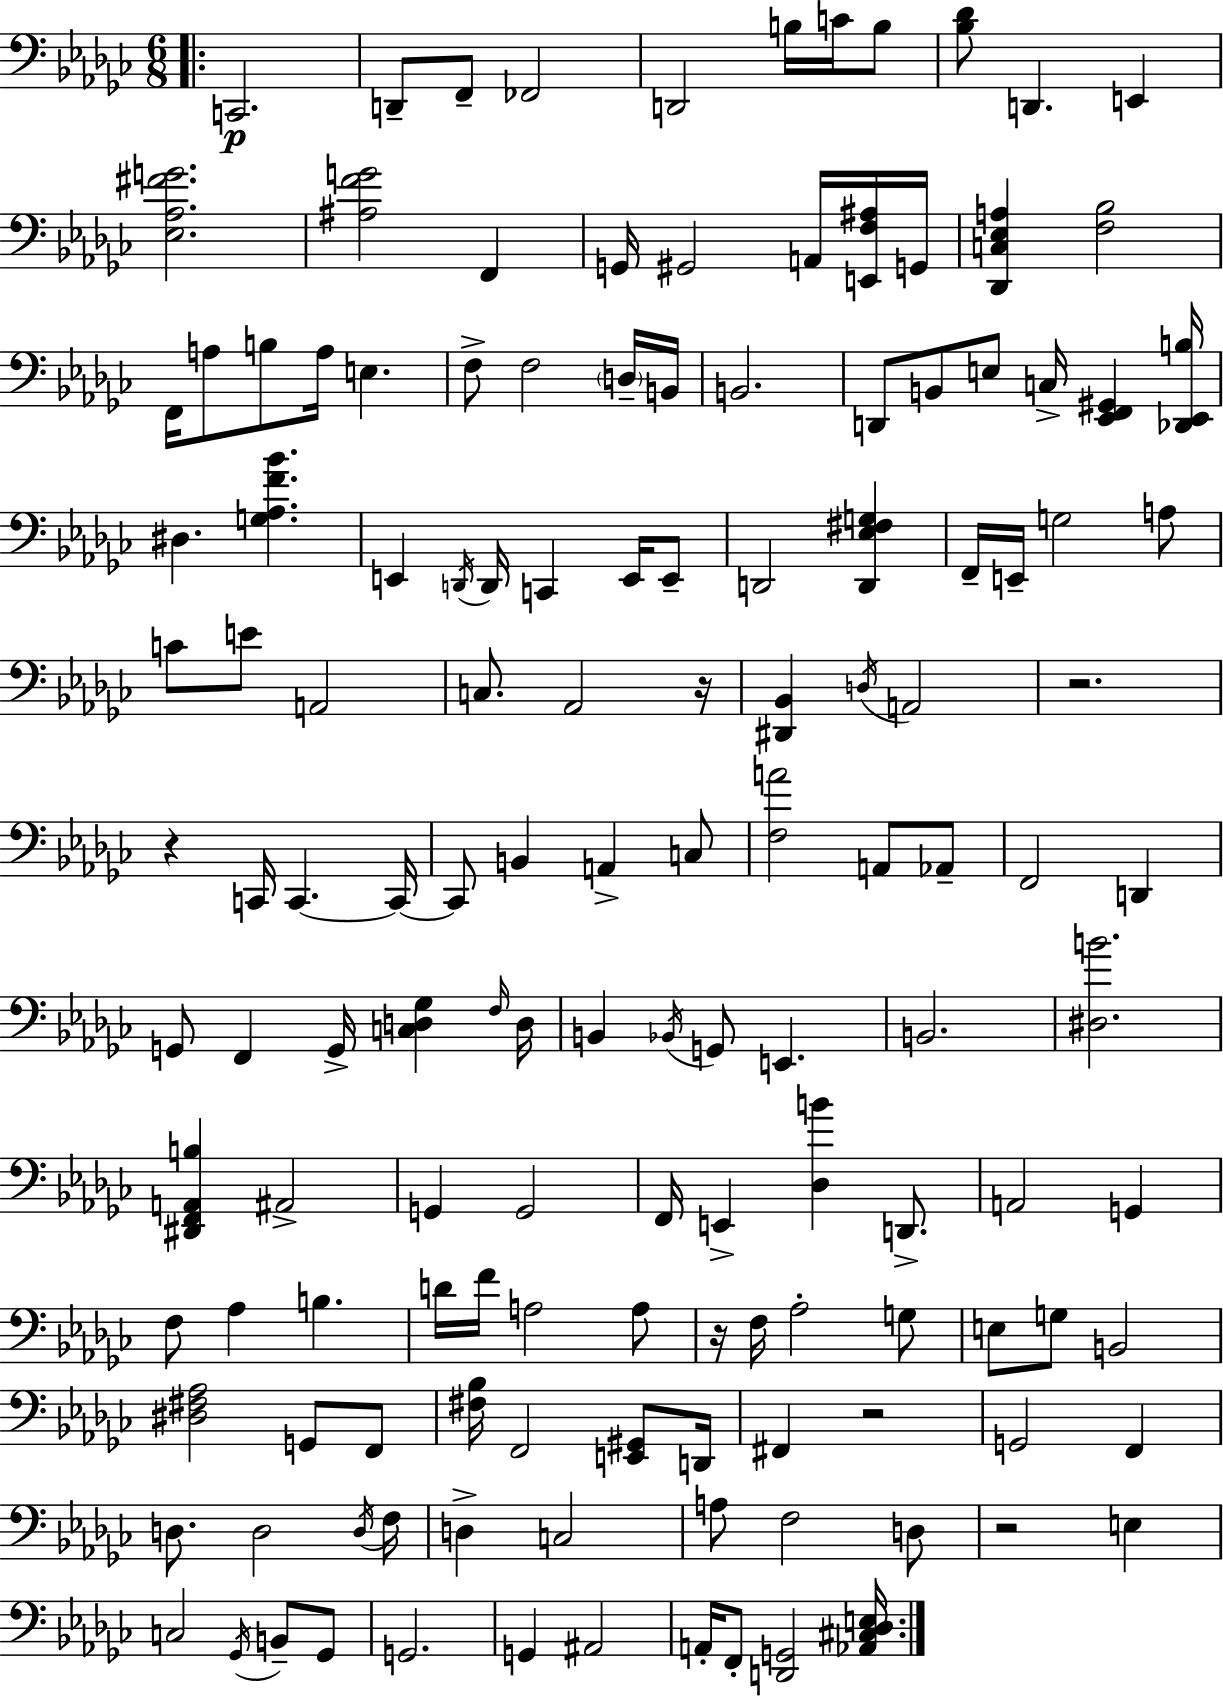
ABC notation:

X:1
T:
M:6/8
L:1/8
K:Ebm clef=bass
|: !p!=C,,6 | !tenuto!=D,, !tenuto!F,, _F,,4 | =D,,4 =B,/2 =C/2 =B, | [B,D] =D,,3 =E,,2 |
[E,A,^F=G]6 | [^A,F=G]4 F,,2 | =G,,/2 ^G,,4 =A,,/2 [=E,,F,^A,]/2 =G,,/2 | [D,,=C,E,=A,]2 [F,B,]4 |
F,,/2 =A, =B, =A,/2 =E,3 | !accent!F, F,4 !tenuto!=D,/2 =B,,/2 | =B,,6 | =D,, =B,, =E, !accent!=C,/2 [_E,,F,,^G,,]2 [_D,,_E,,=B,]/2 |
^D,3 [=G,A,FB]3 | =E,,2 {/=D,,/2} =D,,/2 =C,,2 =E,,/2 !tenuto!=E,, | =D,,4 [=D,,E,^F,=G,]2 | !tenuto!F,,/2 !tenuto!=E,,/2 =G,4 =A, |
=C =E =A,,4 | =C,3/2 A,,4 z/2 | [^D,,B,,]2 {/=D,/2} =A,,4 | z6 |
z2 =C,,/2 =C,,3- =C,,/2- | =C,, =B,,2 !accent!=A,,2 =C, | [F,=A]4 =A,, !tenuto!_A,, | F,,4 =D,,2 |
=G,, F,,2 !accent!=G,,/2 [=C,=D,_G,]2 {F,/2} =D,/2 | =B,,2 {/_B,,/2} =G,, =E,,3 | =B,,6 | [^D,=B]6 |
[^D,,F,,=A,,=B,]2 !accent!^A,,4 | =G,,2 =G,,4 | F,,/2 !accent!=E,,2 [D,=B]2 !accent!=D,,3/2 | =A,,4 =G,,2 |
F, A,2 =B,3 | =D/2 F/2 =A,4 =A, | z/2 F,/2 .A,4 =G, | =E, =G, =B,,4 |
[^D,^F,A,]4 =G,, =F,, | [^F,B,]/2 =F,,4 [=E,,^G,,] =D,,/2 | ^F,,2 z4 | =G,,4 F,,2 |
=D,3/2 =D,4 {/=D,/2} F,/2 | !accent!=D,2 =C,4 | =A, F,4 =D, | z4 =E,2 |
=C,4 {/G,,/2} !tenuto!=B,, G,, | =G,,6 | =G,,2 ^A,,4 | .=A,,/2 .F,, [=D,,=G,,]4 [_A,,^C,_D,=E,]/2 :|